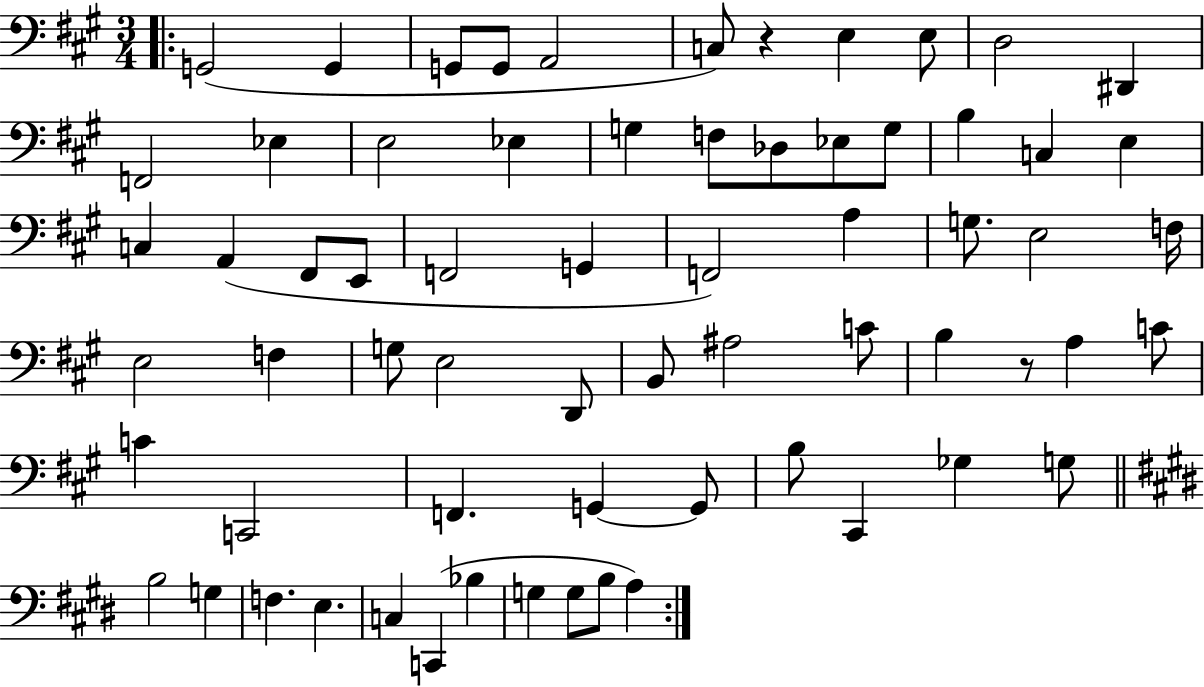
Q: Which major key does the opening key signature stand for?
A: A major